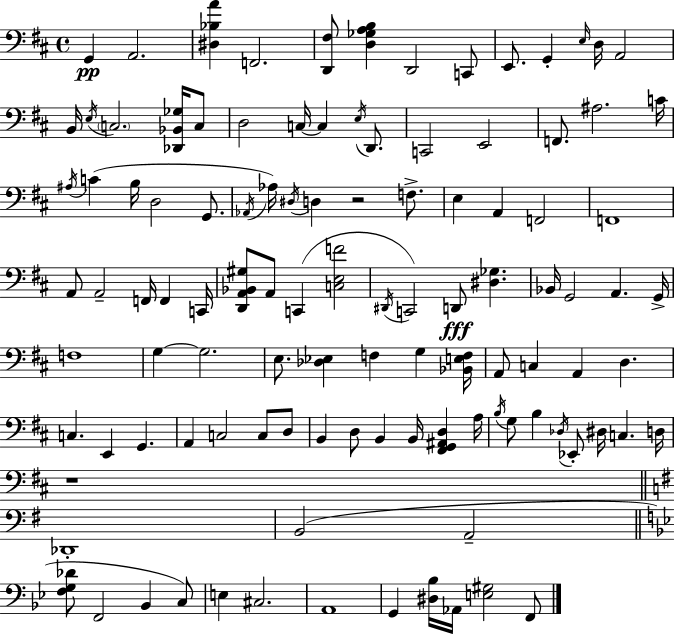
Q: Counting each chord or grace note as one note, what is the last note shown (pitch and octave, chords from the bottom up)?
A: F2